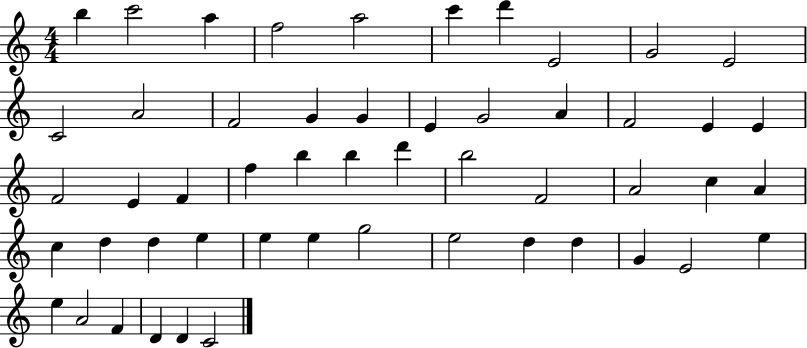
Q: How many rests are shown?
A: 0